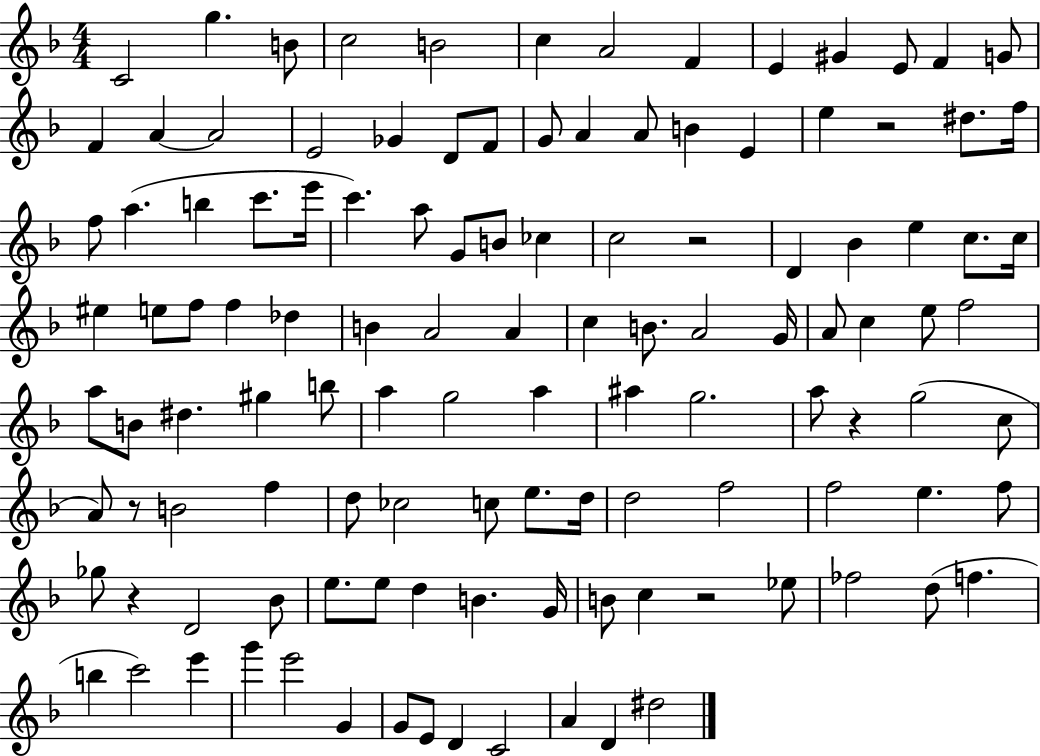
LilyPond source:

{
  \clef treble
  \numericTimeSignature
  \time 4/4
  \key f \major
  c'2 g''4. b'8 | c''2 b'2 | c''4 a'2 f'4 | e'4 gis'4 e'8 f'4 g'8 | \break f'4 a'4~ a'2 | e'2 ges'4 d'8 f'8 | g'8 a'4 a'8 b'4 e'4 | e''4 r2 dis''8. f''16 | \break f''8 a''4.( b''4 c'''8. e'''16 | c'''4.) a''8 g'8 b'8 ces''4 | c''2 r2 | d'4 bes'4 e''4 c''8. c''16 | \break eis''4 e''8 f''8 f''4 des''4 | b'4 a'2 a'4 | c''4 b'8. a'2 g'16 | a'8 c''4 e''8 f''2 | \break a''8 b'8 dis''4. gis''4 b''8 | a''4 g''2 a''4 | ais''4 g''2. | a''8 r4 g''2( c''8 | \break a'8) r8 b'2 f''4 | d''8 ces''2 c''8 e''8. d''16 | d''2 f''2 | f''2 e''4. f''8 | \break ges''8 r4 d'2 bes'8 | e''8. e''8 d''4 b'4. g'16 | b'8 c''4 r2 ees''8 | fes''2 d''8( f''4. | \break b''4 c'''2) e'''4 | g'''4 e'''2 g'4 | g'8 e'8 d'4 c'2 | a'4 d'4 dis''2 | \break \bar "|."
}